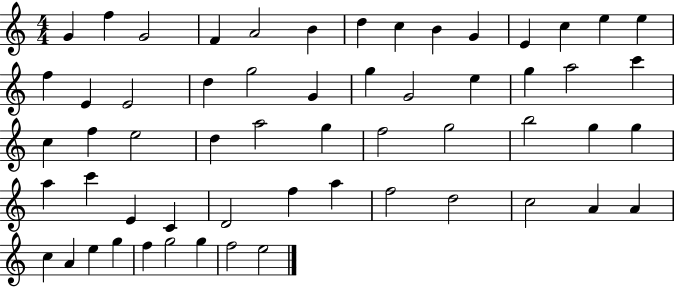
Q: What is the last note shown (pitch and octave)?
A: E5